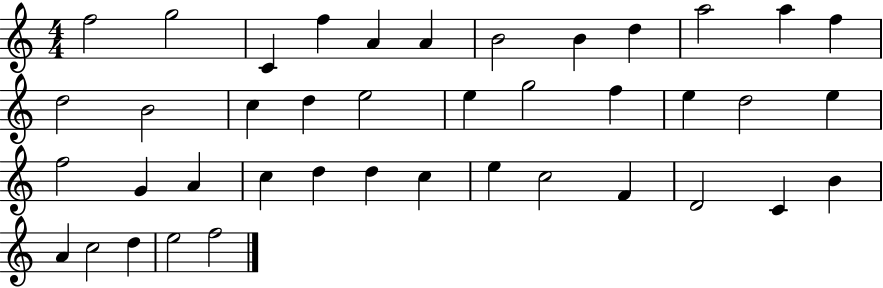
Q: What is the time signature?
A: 4/4